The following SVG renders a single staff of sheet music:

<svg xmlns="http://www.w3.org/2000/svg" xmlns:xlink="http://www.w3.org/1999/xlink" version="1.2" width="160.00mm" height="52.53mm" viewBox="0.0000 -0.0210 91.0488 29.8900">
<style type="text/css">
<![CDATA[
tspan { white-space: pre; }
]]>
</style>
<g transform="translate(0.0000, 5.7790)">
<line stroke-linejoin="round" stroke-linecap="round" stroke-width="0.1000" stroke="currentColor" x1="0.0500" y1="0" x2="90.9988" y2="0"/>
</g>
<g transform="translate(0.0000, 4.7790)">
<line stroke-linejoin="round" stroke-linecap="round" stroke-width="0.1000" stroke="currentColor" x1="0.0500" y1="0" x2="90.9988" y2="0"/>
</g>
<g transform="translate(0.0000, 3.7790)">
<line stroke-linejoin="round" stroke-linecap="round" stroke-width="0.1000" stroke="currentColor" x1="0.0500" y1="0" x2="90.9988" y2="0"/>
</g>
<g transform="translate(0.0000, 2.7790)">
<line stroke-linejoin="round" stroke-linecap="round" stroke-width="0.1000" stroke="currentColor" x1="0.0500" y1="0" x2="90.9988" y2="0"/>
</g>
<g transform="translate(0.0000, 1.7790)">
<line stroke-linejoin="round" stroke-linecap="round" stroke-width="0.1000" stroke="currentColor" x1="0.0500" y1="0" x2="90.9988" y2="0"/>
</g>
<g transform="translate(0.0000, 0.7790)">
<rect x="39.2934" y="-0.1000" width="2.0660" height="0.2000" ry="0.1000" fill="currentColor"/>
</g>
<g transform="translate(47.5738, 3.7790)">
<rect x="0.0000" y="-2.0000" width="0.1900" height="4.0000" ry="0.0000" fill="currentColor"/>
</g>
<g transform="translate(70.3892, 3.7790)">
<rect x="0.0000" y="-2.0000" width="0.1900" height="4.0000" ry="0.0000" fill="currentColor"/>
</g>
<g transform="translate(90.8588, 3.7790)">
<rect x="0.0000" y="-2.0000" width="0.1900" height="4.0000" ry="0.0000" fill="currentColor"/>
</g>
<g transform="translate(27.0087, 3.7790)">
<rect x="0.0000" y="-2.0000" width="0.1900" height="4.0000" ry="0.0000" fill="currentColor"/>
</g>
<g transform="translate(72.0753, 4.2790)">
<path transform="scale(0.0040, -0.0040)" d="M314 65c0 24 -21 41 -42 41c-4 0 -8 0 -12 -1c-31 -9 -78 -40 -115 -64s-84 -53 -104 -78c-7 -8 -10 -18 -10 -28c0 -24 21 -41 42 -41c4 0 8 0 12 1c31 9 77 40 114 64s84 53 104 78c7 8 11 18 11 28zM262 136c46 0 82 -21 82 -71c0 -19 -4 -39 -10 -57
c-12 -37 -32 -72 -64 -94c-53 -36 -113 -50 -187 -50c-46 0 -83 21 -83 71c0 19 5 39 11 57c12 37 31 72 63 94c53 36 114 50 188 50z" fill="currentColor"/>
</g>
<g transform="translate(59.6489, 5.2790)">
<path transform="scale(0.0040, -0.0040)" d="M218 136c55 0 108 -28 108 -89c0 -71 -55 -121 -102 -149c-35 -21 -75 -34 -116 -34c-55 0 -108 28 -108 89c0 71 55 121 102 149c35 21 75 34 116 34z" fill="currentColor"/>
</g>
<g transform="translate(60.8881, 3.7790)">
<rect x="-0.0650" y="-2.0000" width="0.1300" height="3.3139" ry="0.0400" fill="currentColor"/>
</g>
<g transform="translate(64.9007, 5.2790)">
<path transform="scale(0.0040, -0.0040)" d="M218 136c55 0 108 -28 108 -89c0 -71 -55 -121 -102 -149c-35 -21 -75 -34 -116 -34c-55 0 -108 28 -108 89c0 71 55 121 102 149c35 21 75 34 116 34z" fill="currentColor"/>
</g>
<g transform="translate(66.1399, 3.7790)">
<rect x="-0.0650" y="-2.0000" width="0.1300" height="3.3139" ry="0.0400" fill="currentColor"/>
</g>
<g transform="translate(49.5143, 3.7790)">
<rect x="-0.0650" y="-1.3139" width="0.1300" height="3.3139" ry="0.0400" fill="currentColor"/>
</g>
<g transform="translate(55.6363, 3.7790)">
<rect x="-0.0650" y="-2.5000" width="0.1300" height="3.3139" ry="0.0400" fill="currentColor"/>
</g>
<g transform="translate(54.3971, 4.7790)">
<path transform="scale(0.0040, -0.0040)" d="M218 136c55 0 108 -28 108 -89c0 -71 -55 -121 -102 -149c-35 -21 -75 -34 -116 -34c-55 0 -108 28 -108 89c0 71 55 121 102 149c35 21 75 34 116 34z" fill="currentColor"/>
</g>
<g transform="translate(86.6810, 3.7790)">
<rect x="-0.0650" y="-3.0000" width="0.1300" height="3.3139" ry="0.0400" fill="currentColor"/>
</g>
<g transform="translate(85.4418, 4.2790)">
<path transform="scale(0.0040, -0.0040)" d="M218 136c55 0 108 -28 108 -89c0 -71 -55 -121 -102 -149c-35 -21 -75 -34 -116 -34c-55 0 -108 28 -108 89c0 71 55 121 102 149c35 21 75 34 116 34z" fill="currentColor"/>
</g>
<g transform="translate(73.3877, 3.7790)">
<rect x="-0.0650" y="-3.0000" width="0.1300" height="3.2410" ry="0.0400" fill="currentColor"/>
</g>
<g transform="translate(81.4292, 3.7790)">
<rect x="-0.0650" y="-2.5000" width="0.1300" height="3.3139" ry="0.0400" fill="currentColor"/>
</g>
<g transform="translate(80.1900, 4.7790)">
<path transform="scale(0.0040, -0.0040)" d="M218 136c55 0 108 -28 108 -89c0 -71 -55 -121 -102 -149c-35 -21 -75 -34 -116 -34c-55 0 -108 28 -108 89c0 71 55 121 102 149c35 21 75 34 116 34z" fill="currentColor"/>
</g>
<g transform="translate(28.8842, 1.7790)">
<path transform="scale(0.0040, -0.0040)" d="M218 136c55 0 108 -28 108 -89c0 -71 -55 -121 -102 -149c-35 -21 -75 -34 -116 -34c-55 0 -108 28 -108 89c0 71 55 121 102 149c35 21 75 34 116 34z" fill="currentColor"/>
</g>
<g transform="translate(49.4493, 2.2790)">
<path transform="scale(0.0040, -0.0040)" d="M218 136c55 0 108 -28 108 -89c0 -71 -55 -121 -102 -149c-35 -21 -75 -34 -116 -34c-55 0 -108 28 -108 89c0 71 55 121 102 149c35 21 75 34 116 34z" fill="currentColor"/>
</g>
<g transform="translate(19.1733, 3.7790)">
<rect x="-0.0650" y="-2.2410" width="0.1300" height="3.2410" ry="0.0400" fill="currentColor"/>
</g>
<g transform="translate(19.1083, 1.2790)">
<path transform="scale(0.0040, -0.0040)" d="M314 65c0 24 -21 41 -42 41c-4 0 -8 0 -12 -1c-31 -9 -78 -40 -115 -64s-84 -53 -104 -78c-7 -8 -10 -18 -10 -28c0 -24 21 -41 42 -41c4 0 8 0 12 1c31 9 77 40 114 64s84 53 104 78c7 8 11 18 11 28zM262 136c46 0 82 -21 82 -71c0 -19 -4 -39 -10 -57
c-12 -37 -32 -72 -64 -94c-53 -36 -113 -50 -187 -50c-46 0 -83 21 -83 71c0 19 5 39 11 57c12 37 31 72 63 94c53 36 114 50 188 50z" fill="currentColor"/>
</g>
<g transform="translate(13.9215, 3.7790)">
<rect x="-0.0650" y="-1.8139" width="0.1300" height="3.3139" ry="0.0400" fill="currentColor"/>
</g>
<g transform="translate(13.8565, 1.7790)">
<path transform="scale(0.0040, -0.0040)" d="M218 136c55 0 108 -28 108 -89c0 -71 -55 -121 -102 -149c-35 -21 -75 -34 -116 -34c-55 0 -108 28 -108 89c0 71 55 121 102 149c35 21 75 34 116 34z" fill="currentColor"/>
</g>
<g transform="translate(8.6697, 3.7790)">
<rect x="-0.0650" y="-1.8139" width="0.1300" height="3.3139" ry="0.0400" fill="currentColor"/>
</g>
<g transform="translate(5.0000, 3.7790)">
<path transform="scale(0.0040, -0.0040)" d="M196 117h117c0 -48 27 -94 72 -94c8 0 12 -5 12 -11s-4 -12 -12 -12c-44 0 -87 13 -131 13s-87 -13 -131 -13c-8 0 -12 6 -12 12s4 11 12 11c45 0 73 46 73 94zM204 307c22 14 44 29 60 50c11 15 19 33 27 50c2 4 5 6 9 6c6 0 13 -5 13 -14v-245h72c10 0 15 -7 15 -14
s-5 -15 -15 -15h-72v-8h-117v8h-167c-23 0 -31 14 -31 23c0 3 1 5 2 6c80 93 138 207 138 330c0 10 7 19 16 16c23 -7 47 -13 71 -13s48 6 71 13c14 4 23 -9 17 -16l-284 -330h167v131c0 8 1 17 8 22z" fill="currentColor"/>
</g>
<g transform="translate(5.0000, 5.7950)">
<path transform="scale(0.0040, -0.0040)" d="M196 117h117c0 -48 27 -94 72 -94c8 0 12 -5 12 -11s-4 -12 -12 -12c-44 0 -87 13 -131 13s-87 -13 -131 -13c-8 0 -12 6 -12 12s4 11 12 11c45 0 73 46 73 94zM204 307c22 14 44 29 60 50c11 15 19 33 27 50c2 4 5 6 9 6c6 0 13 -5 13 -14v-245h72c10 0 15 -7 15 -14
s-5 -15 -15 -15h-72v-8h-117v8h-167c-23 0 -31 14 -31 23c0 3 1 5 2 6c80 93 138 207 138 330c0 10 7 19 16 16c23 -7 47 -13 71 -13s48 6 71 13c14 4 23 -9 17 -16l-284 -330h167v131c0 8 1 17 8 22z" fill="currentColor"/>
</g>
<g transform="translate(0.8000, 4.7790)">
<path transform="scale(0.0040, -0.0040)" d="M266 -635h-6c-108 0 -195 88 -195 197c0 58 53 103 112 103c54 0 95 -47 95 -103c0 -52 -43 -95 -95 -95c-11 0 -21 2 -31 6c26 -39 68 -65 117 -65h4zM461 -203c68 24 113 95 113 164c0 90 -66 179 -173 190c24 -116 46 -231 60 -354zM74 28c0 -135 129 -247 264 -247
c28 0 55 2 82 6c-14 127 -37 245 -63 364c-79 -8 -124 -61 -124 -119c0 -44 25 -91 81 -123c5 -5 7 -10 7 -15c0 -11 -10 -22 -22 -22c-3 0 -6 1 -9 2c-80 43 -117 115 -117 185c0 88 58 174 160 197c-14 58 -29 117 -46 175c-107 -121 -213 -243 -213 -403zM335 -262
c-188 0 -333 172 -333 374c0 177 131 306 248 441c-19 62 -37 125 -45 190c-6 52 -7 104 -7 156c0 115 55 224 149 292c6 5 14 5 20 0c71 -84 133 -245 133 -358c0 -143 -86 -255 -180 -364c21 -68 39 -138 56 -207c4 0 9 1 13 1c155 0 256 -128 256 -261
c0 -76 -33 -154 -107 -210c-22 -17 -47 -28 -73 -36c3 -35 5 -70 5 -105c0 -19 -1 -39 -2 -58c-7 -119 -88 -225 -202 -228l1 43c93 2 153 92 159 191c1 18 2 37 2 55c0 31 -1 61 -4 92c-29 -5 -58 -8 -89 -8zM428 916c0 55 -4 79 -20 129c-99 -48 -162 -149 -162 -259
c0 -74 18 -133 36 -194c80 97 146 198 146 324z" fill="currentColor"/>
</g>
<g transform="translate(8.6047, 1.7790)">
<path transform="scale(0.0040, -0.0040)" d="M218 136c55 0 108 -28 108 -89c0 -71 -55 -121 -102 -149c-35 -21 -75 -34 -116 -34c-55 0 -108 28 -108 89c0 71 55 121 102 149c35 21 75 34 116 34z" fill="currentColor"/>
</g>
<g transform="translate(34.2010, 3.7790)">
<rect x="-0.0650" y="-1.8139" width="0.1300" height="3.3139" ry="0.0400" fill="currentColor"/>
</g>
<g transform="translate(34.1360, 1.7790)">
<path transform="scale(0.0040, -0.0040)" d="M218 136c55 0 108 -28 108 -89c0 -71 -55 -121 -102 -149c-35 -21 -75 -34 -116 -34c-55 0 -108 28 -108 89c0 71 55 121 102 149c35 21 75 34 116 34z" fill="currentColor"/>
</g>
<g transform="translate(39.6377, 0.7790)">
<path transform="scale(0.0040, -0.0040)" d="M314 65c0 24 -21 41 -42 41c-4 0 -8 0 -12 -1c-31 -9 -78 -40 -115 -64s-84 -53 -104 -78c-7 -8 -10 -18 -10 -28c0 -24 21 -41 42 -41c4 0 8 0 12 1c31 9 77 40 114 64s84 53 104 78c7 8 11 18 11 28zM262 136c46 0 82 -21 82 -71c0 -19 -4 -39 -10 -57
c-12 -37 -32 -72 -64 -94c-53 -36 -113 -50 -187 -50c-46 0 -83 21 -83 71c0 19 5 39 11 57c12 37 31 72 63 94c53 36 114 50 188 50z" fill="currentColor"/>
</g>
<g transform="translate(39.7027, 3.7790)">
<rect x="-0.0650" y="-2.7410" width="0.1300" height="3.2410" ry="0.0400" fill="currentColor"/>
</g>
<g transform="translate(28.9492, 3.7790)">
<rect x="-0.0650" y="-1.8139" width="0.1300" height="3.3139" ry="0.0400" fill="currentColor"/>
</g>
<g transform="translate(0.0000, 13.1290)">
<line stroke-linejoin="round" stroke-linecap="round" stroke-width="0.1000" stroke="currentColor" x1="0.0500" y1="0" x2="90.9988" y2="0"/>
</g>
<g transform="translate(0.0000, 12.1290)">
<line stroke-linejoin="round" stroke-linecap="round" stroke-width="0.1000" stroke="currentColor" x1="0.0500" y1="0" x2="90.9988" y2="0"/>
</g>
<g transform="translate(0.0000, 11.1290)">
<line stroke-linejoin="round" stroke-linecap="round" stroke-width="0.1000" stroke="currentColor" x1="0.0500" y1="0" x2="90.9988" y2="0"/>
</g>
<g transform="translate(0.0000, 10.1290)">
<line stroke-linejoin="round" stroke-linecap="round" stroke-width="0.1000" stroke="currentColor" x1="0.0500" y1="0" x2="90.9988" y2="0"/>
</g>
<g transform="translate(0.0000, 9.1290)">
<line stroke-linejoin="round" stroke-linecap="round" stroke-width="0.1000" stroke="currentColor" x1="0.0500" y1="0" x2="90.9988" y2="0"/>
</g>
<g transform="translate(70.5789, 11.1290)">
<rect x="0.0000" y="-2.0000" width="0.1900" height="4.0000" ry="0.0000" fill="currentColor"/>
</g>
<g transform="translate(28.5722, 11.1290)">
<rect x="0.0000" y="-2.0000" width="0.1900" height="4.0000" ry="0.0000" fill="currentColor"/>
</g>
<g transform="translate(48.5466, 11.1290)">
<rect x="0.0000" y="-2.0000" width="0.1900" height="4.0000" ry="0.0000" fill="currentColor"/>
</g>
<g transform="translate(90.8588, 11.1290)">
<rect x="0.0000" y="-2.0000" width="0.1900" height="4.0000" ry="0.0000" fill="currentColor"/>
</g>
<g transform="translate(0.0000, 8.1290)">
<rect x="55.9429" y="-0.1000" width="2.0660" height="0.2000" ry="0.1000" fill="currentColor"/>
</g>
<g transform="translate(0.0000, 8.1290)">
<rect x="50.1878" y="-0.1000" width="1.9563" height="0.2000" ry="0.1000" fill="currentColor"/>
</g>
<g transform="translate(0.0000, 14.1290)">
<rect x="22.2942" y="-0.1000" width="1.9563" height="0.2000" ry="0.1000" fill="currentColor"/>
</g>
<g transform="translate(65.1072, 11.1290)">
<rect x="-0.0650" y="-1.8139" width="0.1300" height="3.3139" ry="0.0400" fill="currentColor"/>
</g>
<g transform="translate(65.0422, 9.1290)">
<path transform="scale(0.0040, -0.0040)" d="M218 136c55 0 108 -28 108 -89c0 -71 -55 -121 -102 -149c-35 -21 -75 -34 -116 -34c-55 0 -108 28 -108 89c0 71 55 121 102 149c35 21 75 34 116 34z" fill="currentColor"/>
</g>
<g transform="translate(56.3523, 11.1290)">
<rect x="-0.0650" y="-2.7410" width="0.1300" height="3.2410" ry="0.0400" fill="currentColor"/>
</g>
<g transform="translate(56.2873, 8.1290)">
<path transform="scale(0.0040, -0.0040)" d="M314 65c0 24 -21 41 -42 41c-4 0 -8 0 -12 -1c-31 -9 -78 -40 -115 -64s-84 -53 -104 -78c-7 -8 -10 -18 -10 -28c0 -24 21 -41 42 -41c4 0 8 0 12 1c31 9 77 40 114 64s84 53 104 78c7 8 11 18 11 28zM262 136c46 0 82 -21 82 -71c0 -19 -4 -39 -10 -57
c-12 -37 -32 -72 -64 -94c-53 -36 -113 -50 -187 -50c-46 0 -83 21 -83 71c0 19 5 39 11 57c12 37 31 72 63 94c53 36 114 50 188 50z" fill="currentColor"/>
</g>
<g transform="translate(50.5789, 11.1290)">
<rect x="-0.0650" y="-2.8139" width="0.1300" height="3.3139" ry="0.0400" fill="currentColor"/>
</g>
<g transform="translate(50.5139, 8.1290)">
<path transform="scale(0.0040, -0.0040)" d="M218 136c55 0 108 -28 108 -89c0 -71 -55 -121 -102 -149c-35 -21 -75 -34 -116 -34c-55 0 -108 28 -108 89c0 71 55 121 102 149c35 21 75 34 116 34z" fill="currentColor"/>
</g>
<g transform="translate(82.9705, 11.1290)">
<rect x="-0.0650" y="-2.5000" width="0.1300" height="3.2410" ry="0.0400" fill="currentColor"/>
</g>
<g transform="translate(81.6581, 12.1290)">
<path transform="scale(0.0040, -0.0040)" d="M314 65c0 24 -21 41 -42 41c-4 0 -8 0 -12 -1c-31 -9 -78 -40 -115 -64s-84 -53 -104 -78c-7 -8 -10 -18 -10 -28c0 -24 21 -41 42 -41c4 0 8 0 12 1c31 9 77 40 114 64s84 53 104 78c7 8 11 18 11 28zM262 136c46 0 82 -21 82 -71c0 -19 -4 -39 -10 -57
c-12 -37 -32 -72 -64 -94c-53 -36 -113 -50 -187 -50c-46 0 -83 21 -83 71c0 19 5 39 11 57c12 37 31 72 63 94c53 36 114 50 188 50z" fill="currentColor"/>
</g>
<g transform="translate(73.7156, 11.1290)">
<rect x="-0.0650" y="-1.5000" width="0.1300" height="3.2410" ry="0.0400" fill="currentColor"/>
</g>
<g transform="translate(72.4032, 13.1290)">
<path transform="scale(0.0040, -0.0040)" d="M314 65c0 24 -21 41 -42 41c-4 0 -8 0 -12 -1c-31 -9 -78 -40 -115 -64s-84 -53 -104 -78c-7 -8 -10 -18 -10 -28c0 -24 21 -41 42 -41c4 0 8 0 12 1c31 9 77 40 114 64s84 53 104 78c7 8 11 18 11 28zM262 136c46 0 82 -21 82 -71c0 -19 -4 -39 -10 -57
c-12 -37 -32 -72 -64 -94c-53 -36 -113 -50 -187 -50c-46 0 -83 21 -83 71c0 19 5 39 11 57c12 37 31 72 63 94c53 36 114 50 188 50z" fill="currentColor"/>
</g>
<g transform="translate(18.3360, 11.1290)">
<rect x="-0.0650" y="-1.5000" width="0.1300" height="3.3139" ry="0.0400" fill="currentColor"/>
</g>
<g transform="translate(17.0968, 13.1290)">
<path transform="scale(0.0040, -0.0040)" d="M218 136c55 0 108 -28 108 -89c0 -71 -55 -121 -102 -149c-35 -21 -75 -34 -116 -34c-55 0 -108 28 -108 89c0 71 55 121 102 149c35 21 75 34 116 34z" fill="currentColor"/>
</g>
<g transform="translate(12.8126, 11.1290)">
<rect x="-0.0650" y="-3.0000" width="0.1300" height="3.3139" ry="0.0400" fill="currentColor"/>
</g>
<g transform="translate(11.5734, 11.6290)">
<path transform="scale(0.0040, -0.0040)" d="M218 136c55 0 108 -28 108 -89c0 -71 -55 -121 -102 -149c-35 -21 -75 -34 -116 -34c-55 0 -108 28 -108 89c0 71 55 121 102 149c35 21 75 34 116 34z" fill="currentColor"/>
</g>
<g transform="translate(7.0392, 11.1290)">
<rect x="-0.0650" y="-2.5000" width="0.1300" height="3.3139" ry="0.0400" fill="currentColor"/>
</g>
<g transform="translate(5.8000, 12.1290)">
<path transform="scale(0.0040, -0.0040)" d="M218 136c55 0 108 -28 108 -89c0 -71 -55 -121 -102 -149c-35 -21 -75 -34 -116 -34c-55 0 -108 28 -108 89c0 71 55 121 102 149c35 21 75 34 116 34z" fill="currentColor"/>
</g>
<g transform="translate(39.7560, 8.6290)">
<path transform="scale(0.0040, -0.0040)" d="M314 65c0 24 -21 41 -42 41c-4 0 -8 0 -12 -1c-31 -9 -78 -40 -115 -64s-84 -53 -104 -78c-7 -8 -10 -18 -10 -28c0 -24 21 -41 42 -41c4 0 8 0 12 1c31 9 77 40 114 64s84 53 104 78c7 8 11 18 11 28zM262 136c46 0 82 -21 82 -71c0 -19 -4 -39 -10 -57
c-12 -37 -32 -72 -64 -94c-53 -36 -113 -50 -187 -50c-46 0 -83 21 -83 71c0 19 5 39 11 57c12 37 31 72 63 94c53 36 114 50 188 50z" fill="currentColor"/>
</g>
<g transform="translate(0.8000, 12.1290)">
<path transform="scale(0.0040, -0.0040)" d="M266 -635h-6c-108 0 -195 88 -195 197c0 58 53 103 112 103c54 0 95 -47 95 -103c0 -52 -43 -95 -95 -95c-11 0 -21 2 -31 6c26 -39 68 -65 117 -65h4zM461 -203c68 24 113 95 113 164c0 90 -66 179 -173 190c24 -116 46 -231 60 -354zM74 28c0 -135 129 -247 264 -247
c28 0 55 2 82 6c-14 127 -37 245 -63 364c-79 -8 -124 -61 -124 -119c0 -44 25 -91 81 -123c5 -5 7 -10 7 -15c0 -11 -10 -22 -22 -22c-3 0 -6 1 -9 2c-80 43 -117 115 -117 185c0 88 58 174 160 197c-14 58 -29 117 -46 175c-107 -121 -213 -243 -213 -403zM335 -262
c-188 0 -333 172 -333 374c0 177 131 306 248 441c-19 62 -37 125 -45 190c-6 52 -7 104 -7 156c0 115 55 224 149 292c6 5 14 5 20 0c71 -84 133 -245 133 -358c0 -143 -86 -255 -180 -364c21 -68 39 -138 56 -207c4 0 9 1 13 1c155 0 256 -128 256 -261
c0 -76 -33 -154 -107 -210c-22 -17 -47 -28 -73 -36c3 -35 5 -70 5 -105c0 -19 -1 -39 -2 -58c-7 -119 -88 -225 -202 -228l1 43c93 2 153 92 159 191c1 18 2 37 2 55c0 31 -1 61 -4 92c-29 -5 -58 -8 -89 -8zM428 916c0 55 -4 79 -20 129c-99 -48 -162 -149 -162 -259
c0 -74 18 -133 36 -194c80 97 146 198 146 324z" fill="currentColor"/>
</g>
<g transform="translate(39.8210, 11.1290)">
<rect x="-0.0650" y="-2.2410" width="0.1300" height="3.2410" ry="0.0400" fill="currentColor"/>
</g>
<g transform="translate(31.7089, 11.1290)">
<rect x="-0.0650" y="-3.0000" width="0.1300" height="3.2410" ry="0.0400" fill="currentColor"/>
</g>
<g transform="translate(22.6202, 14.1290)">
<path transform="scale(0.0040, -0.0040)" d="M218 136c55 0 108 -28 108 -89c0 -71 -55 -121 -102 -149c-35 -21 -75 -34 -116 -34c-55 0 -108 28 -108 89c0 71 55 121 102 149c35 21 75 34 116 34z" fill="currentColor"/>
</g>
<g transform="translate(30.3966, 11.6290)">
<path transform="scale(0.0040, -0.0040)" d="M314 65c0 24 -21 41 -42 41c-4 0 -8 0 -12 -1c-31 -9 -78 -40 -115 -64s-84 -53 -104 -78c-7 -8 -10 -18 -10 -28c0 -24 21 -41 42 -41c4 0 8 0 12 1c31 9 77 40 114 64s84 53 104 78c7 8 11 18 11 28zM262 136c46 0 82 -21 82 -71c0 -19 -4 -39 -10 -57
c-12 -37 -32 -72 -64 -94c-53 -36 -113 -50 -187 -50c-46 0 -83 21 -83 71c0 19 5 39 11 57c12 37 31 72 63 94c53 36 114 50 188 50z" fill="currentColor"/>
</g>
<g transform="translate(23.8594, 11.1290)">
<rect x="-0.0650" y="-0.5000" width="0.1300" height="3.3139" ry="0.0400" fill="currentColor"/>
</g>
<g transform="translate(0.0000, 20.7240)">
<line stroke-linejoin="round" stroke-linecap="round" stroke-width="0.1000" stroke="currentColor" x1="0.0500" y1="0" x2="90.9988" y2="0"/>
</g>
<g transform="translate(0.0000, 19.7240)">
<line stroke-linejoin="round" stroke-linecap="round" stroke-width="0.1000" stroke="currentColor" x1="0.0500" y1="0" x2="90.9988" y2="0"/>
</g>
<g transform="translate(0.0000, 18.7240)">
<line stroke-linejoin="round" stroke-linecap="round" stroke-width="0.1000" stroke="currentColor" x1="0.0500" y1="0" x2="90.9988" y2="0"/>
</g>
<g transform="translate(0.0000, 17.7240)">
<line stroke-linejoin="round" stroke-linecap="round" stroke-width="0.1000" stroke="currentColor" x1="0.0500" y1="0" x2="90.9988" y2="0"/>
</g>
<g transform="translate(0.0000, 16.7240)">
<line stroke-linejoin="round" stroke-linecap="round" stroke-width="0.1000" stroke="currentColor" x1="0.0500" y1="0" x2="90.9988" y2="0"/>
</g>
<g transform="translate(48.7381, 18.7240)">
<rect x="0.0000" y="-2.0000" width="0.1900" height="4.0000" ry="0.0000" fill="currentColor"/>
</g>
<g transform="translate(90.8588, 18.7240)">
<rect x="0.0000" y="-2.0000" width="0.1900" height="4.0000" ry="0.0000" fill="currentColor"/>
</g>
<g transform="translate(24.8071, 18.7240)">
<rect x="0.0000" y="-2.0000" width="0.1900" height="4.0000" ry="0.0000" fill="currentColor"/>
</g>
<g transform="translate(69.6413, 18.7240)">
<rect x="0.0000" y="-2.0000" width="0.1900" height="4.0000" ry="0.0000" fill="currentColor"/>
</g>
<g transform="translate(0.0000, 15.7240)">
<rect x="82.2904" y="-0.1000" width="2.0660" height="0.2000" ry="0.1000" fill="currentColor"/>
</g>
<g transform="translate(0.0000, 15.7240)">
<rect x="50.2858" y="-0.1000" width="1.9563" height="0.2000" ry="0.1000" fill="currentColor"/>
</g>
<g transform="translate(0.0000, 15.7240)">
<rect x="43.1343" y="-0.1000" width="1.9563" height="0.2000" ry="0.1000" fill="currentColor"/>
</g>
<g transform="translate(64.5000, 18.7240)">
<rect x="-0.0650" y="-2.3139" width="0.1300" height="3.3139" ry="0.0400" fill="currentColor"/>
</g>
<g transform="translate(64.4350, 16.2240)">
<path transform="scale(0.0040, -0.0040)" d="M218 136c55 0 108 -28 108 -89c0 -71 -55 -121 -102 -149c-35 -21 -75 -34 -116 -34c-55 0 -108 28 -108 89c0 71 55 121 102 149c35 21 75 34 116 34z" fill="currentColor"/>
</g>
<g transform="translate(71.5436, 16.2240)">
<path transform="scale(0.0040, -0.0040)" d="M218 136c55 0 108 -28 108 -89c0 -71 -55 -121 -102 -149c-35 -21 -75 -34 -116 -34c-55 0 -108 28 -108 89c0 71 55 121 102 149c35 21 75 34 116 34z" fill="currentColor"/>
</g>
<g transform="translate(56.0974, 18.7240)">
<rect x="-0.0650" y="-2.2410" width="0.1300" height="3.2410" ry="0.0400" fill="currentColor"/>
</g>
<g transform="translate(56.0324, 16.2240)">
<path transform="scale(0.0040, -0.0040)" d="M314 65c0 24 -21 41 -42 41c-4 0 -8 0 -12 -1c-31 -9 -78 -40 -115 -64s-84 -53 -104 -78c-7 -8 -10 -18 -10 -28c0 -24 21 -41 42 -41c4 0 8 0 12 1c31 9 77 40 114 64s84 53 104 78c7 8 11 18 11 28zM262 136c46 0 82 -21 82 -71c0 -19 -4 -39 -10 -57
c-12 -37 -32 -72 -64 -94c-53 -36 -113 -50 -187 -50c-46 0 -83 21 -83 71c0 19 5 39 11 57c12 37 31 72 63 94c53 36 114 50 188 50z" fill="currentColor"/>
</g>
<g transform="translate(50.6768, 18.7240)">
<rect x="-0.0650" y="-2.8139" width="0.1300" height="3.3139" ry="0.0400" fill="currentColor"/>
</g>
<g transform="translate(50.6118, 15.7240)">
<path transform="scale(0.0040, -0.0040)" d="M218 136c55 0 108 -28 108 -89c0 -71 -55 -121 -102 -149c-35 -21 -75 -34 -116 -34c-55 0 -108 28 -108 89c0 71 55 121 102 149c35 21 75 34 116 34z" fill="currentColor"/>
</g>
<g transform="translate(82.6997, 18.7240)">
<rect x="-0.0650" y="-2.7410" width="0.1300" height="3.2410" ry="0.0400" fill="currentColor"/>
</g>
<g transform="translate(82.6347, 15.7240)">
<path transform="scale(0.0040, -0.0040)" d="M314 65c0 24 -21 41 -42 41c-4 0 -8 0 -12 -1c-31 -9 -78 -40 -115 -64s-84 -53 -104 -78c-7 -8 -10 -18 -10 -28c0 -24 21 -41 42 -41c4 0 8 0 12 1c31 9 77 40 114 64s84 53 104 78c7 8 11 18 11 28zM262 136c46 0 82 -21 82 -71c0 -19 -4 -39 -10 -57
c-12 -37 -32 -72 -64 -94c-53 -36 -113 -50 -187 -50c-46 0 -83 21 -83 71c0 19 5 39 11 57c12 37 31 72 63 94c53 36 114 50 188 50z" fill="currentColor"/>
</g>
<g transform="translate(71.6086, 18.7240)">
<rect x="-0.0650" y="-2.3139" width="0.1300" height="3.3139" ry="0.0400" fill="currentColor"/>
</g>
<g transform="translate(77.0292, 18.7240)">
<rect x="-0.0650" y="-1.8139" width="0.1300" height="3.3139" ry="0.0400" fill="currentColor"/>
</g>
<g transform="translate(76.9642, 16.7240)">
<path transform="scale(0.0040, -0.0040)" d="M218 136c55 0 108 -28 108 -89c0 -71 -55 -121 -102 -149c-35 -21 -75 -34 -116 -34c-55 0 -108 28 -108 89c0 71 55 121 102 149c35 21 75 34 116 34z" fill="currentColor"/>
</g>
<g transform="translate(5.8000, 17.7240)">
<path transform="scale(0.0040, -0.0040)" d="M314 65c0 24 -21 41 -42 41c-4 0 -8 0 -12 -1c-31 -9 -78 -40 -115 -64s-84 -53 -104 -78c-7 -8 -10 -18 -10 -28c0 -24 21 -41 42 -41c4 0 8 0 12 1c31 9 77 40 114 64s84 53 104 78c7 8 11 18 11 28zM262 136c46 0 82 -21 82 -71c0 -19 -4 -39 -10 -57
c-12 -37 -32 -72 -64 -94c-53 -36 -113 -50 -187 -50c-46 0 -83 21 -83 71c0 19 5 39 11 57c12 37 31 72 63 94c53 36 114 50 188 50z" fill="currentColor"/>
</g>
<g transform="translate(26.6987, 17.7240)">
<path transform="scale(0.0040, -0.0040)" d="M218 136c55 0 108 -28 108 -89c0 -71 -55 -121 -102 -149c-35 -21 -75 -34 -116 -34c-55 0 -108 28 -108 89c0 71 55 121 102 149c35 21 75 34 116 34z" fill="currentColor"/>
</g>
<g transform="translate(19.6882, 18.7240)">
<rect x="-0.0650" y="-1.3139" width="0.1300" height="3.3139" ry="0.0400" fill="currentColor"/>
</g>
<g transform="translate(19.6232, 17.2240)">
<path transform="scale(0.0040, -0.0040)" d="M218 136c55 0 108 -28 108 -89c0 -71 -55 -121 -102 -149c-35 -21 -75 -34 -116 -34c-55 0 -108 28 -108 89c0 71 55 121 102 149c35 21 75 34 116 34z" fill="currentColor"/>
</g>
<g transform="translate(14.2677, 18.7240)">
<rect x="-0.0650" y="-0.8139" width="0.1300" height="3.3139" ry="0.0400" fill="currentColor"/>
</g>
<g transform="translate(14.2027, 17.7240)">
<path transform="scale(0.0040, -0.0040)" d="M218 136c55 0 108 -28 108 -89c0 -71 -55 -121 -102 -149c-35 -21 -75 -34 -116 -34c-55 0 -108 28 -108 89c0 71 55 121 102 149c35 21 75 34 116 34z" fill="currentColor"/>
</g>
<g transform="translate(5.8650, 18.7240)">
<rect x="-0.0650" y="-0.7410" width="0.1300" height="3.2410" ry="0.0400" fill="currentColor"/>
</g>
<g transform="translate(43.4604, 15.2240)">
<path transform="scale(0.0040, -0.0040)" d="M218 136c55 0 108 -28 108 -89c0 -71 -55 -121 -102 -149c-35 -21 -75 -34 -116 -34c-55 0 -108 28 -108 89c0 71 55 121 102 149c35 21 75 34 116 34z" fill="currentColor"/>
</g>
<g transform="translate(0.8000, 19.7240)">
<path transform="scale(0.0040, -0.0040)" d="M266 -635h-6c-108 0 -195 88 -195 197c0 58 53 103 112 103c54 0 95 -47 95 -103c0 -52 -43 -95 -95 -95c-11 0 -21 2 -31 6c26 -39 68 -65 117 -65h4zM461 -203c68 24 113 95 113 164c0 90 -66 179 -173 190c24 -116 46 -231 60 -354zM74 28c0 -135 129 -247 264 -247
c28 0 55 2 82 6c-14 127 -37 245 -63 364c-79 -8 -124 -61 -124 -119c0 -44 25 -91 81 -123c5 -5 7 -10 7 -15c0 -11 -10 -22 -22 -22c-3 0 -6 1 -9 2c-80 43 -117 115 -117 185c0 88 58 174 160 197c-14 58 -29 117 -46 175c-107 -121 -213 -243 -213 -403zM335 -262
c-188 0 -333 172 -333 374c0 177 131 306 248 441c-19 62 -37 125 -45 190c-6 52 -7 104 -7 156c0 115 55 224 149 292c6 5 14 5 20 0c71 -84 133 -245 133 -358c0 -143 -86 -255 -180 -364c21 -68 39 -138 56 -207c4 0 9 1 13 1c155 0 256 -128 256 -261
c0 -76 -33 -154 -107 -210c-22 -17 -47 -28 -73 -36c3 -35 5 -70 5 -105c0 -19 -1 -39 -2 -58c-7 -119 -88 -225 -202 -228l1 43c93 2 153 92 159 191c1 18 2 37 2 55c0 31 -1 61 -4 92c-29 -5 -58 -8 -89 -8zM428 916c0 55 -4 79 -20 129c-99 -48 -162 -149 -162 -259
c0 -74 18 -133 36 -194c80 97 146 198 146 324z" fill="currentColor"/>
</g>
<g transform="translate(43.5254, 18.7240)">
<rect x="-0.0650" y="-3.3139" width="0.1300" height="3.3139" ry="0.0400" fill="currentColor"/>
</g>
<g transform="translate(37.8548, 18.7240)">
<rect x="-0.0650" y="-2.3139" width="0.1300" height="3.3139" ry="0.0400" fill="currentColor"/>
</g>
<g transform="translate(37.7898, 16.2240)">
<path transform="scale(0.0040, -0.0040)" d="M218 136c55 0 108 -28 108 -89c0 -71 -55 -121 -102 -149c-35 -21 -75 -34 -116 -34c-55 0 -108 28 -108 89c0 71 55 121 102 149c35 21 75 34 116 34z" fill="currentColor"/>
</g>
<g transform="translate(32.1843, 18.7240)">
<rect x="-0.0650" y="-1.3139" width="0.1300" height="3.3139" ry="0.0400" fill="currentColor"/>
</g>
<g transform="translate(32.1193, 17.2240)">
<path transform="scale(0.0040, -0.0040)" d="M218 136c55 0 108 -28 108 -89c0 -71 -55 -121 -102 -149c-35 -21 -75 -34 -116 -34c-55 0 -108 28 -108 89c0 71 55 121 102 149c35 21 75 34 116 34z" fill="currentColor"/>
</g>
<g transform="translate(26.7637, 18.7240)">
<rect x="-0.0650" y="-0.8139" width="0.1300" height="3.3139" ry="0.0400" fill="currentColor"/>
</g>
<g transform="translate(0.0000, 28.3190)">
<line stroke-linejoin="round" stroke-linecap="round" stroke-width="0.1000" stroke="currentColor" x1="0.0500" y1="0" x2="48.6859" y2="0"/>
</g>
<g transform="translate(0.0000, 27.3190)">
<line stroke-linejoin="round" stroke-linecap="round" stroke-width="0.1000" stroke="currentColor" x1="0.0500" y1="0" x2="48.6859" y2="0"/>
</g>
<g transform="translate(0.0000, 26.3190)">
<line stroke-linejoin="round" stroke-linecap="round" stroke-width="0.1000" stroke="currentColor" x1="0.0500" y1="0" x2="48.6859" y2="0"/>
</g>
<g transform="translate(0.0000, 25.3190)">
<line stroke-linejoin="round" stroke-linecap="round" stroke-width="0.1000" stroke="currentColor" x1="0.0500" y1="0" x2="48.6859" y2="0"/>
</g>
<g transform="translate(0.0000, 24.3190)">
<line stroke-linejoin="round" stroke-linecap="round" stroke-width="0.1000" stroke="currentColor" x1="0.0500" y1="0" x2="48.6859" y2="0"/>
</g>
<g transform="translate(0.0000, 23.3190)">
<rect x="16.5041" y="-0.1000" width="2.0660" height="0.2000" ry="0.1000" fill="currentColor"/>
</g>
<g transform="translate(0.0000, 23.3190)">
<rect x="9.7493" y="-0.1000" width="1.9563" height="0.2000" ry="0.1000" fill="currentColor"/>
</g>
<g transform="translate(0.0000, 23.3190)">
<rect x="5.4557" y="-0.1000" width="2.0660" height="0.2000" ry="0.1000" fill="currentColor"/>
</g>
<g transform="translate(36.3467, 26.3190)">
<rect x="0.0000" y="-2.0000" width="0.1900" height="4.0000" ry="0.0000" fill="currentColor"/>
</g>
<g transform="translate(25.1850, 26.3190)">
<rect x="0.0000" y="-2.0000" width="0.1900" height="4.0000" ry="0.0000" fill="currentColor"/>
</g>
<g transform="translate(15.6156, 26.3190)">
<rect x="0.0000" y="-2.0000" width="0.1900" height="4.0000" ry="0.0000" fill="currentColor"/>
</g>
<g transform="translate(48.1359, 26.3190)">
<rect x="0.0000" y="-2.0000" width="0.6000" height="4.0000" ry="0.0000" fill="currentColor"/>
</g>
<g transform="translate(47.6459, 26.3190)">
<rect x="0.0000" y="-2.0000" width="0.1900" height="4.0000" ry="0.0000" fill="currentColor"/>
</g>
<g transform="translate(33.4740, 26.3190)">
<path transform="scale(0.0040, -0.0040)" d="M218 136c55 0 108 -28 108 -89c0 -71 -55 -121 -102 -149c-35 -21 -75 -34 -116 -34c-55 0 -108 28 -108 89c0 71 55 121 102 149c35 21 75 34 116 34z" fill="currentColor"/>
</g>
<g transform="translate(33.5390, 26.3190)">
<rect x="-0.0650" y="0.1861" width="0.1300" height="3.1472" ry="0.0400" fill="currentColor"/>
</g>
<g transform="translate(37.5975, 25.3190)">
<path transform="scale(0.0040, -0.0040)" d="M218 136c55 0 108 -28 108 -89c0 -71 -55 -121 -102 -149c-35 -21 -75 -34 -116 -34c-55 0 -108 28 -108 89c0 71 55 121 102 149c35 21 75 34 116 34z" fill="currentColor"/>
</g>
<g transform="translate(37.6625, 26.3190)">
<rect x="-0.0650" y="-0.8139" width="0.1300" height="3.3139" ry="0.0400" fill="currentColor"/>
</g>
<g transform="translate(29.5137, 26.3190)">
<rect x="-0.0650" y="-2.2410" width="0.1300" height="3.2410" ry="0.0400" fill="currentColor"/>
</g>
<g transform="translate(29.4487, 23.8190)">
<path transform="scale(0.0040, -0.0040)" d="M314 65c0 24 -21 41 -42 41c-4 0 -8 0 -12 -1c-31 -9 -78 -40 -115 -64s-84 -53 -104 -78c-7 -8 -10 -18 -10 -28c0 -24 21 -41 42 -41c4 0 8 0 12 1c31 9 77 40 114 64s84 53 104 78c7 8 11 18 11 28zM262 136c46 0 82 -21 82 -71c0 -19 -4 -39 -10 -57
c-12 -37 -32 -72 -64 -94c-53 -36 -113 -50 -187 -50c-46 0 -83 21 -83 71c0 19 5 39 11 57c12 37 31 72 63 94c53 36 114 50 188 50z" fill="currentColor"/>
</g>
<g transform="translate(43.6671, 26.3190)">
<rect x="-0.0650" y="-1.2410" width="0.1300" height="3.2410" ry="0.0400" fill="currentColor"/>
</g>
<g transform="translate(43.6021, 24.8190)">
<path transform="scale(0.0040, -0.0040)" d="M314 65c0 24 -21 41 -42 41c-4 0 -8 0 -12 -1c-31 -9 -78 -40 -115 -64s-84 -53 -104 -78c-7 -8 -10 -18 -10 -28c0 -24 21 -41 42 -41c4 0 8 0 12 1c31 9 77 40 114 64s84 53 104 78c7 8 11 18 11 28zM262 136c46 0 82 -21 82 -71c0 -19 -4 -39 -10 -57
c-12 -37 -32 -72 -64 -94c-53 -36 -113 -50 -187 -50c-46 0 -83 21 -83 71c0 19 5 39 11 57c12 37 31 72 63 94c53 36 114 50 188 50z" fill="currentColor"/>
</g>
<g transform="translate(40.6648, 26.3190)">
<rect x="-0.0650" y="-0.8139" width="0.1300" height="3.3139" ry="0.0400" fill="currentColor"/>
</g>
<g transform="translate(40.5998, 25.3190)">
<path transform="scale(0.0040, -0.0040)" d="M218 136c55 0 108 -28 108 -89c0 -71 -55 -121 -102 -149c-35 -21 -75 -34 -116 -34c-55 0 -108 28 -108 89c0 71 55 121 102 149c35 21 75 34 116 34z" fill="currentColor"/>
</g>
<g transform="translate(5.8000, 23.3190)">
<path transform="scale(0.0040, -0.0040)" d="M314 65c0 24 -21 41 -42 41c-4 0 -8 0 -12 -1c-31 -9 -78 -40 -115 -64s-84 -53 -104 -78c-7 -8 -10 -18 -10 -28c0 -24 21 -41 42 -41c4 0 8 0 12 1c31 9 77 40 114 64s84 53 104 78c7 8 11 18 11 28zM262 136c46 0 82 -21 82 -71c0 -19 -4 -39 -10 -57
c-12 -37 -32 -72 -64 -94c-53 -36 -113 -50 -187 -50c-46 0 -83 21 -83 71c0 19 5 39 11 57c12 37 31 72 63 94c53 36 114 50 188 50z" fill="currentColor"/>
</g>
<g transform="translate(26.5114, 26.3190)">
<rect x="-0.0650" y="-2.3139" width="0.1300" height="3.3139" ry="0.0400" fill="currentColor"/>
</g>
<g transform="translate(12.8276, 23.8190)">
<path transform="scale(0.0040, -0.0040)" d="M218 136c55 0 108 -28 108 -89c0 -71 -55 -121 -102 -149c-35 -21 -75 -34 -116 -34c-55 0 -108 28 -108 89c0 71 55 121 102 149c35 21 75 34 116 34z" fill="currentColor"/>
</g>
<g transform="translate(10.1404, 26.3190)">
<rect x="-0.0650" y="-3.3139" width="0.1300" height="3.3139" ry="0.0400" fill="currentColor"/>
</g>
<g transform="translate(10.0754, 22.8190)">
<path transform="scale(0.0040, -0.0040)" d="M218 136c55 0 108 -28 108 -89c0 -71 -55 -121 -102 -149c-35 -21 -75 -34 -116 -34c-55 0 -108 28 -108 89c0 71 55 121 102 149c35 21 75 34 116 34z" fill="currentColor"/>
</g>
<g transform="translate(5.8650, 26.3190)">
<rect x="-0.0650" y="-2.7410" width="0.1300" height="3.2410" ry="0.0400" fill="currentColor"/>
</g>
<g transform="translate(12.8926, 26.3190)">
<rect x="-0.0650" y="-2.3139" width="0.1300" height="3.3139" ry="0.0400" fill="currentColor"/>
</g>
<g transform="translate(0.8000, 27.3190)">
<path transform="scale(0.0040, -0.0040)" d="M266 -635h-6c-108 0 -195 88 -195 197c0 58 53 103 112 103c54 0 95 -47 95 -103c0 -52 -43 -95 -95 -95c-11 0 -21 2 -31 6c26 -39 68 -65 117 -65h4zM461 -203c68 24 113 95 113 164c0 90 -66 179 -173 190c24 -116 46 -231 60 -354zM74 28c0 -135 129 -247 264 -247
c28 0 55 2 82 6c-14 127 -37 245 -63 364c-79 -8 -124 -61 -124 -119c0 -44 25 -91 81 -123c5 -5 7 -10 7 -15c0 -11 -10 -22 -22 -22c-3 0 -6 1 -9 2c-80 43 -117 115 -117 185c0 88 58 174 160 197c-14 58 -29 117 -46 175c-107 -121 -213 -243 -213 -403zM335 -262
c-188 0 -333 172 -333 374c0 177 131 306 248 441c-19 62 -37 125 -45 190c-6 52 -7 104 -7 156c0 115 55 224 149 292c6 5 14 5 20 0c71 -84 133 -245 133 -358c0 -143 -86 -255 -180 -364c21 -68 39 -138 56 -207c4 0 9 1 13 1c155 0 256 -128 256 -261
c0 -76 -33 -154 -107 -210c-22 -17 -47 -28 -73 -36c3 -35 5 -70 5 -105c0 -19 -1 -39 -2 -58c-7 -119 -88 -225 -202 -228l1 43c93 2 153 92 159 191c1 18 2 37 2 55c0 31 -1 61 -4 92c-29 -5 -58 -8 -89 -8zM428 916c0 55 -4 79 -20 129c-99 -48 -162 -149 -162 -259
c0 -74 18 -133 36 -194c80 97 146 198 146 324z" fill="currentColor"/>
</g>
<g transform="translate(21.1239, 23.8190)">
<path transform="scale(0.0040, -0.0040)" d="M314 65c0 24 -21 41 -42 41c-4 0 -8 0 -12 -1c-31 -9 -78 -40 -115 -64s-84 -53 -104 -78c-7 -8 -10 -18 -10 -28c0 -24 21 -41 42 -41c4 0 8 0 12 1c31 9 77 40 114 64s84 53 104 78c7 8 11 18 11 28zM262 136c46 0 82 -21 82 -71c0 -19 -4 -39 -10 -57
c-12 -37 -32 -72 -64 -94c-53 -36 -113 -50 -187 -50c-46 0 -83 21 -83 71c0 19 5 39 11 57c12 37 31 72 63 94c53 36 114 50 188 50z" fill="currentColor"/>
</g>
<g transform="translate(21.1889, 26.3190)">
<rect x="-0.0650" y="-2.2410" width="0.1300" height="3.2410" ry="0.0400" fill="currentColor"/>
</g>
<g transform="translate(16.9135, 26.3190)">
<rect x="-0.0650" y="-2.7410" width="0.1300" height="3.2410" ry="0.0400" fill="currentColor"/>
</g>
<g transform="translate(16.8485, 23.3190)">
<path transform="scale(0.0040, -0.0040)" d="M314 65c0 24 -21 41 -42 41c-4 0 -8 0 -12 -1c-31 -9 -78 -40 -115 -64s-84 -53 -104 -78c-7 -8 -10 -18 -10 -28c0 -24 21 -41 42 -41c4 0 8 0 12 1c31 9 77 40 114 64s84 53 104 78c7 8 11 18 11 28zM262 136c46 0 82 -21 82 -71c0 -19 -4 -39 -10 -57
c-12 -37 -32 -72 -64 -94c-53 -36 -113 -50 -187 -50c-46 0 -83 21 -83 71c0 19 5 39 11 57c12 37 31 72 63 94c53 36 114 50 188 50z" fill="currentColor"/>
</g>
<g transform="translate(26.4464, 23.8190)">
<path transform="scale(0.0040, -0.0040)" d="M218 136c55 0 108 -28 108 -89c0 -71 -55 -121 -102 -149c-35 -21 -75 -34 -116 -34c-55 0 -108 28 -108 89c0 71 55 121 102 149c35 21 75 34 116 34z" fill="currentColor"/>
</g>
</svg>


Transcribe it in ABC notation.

X:1
T:
M:4/4
L:1/8
K:C
f2 f2 g4 | f2 f2 a4 | e2 G2 F2 F2 | A4 G2 A2 |
G2 A2 E2 C2 | A4 g4 | a2 a4 f2 | E4 G4 |
d4 d2 e2 | d2 e2 g2 b2 | a2 g4 g2 | g2 f2 a4 |
a4 b2 g2 | a4 g4 | g2 g4 B2 | d2 d2 e4 |]